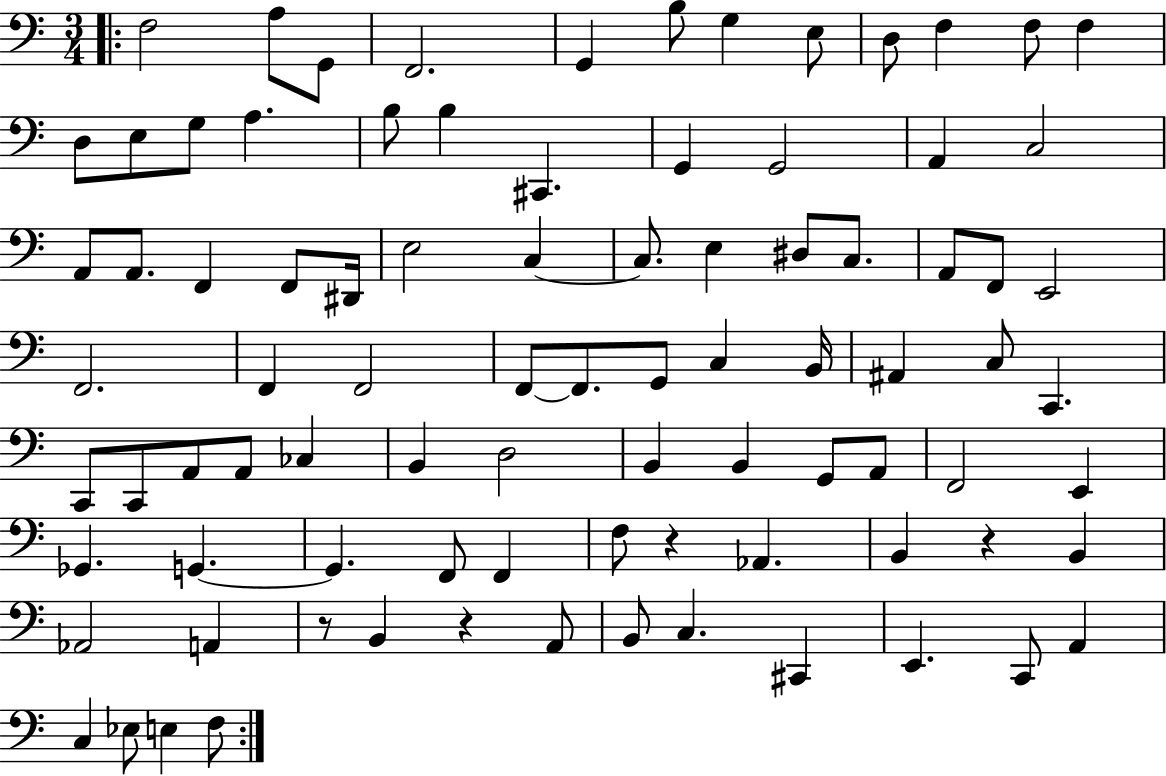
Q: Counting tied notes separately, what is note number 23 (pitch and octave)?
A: C3